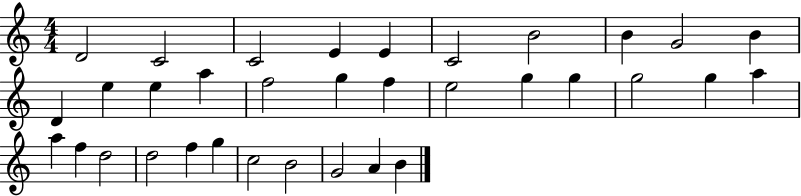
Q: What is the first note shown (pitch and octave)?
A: D4